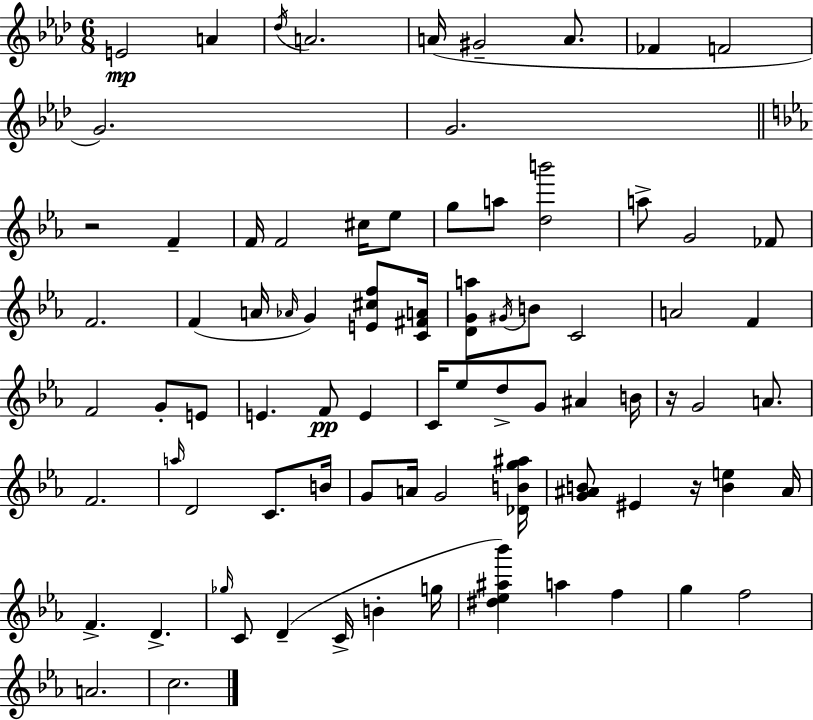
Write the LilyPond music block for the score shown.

{
  \clef treble
  \numericTimeSignature
  \time 6/8
  \key f \minor
  e'2\mp a'4 | \acciaccatura { des''16 } a'2. | a'16( gis'2-- a'8. | fes'4 f'2 | \break g'2.) | g'2. | \bar "||" \break \key c \minor r2 f'4-- | f'16 f'2 cis''16 ees''8 | g''8 a''8 <d'' b'''>2 | a''8-> g'2 fes'8 | \break f'2. | f'4( a'16 \grace { aes'16 } g'4) <e' cis'' f''>8 <c' fis' a'>16 | <d' g' a''>8 \acciaccatura { gis'16 } b'8 c'2 | a'2 f'4 | \break f'2 g'8-. e'8 | e'4. f'8\pp e'4 | c'16 ees''8 d''8-> g'8 ais'4 b'16 | r16 g'2 a'8. | \break f'2. | \grace { a''16 } d'2 c'8. b'16 | g'8 a'16 g'2 <des' b' g'' ais''>16 | <g' ais' b'>8 eis'4 r16 <b' e''>4 ais'16 | \break f'4.-> d'4.-> | \grace { ges''16 } c'8 d'4--( c'16-> b'4-. g''16 | <dis'' ees'' ais'' bes'''>4) a''4 f''4 | g''4 f''2 | \break a'2. | c''2. | \bar "|."
}